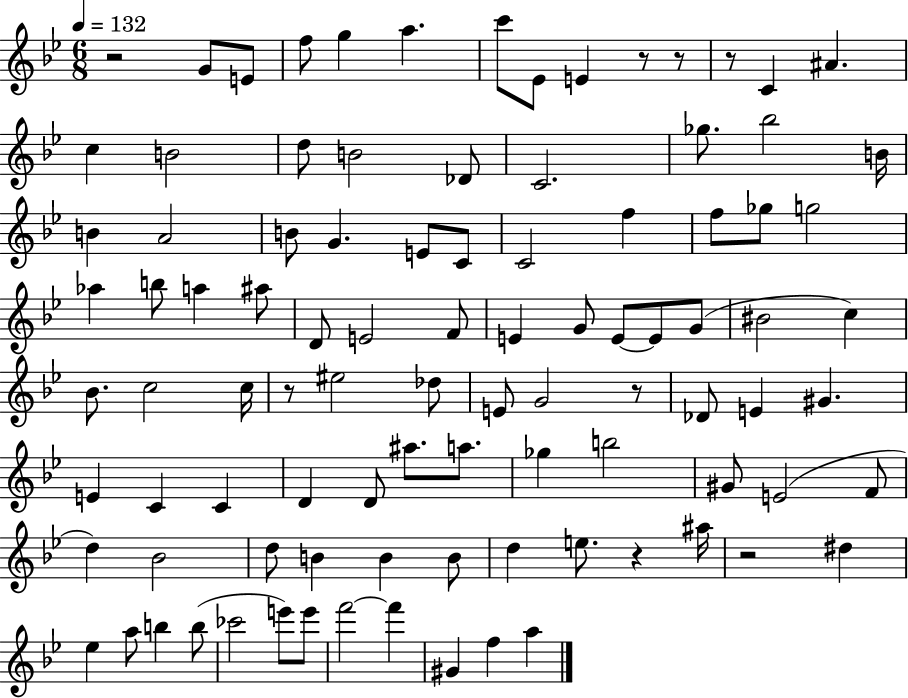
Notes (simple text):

R/h G4/e E4/e F5/e G5/q A5/q. C6/e Eb4/e E4/q R/e R/e R/e C4/q A#4/q. C5/q B4/h D5/e B4/h Db4/e C4/h. Gb5/e. Bb5/h B4/s B4/q A4/h B4/e G4/q. E4/e C4/e C4/h F5/q F5/e Gb5/e G5/h Ab5/q B5/e A5/q A#5/e D4/e E4/h F4/e E4/q G4/e E4/e E4/e G4/e B#4/h C5/q Bb4/e. C5/h C5/s R/e E#5/h Db5/e E4/e G4/h R/e Db4/e E4/q G#4/q. E4/q C4/q C4/q D4/q D4/e A#5/e. A5/e. Gb5/q B5/h G#4/e E4/h F4/e D5/q Bb4/h D5/e B4/q B4/q B4/e D5/q E5/e. R/q A#5/s R/h D#5/q Eb5/q A5/e B5/q B5/e Cb6/h E6/e E6/e F6/h F6/q G#4/q F5/q A5/q